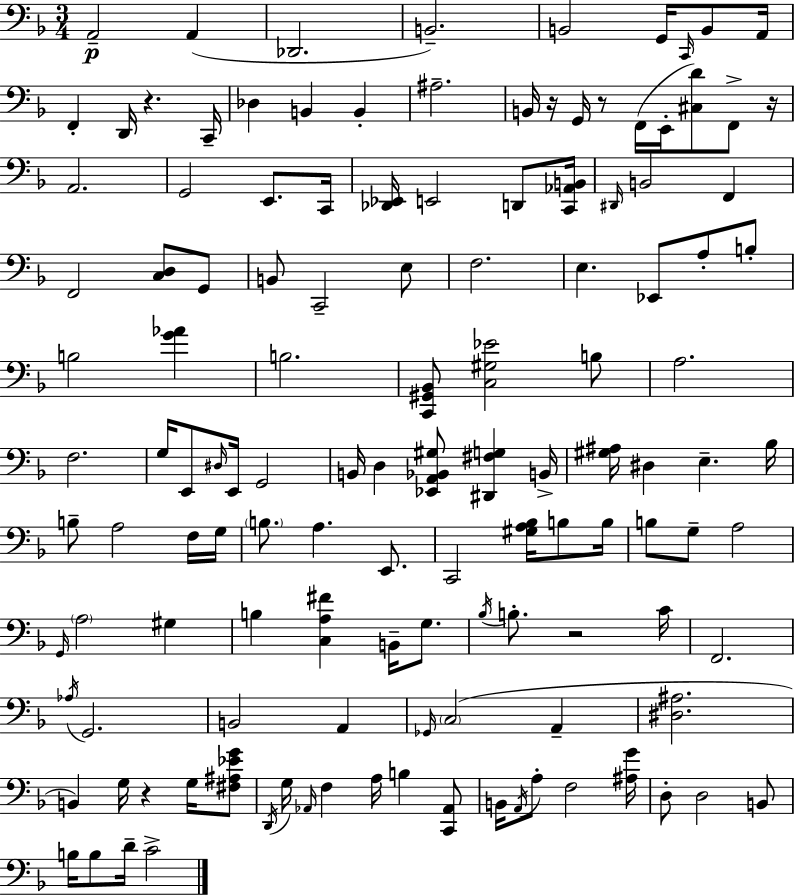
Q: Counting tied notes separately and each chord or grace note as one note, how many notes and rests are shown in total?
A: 128